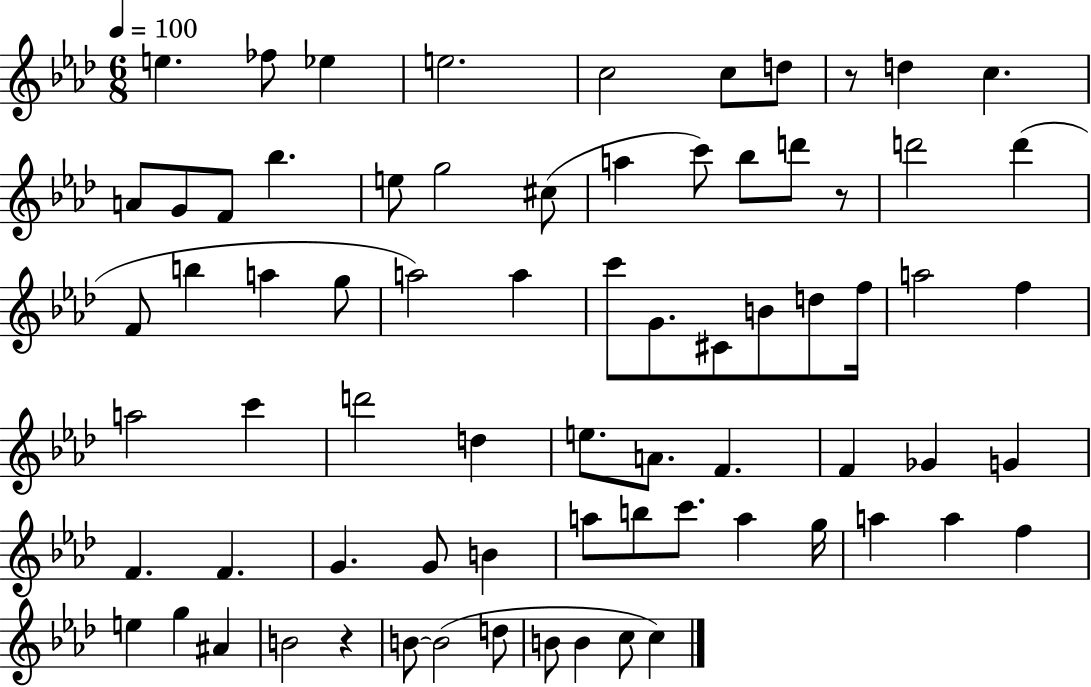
E5/q. Fb5/e Eb5/q E5/h. C5/h C5/e D5/e R/e D5/q C5/q. A4/e G4/e F4/e Bb5/q. E5/e G5/h C#5/e A5/q C6/e Bb5/e D6/e R/e D6/h D6/q F4/e B5/q A5/q G5/e A5/h A5/q C6/e G4/e. C#4/e B4/e D5/e F5/s A5/h F5/q A5/h C6/q D6/h D5/q E5/e. A4/e. F4/q. F4/q Gb4/q G4/q F4/q. F4/q. G4/q. G4/e B4/q A5/e B5/e C6/e. A5/q G5/s A5/q A5/q F5/q E5/q G5/q A#4/q B4/h R/q B4/e B4/h D5/e B4/e B4/q C5/e C5/q